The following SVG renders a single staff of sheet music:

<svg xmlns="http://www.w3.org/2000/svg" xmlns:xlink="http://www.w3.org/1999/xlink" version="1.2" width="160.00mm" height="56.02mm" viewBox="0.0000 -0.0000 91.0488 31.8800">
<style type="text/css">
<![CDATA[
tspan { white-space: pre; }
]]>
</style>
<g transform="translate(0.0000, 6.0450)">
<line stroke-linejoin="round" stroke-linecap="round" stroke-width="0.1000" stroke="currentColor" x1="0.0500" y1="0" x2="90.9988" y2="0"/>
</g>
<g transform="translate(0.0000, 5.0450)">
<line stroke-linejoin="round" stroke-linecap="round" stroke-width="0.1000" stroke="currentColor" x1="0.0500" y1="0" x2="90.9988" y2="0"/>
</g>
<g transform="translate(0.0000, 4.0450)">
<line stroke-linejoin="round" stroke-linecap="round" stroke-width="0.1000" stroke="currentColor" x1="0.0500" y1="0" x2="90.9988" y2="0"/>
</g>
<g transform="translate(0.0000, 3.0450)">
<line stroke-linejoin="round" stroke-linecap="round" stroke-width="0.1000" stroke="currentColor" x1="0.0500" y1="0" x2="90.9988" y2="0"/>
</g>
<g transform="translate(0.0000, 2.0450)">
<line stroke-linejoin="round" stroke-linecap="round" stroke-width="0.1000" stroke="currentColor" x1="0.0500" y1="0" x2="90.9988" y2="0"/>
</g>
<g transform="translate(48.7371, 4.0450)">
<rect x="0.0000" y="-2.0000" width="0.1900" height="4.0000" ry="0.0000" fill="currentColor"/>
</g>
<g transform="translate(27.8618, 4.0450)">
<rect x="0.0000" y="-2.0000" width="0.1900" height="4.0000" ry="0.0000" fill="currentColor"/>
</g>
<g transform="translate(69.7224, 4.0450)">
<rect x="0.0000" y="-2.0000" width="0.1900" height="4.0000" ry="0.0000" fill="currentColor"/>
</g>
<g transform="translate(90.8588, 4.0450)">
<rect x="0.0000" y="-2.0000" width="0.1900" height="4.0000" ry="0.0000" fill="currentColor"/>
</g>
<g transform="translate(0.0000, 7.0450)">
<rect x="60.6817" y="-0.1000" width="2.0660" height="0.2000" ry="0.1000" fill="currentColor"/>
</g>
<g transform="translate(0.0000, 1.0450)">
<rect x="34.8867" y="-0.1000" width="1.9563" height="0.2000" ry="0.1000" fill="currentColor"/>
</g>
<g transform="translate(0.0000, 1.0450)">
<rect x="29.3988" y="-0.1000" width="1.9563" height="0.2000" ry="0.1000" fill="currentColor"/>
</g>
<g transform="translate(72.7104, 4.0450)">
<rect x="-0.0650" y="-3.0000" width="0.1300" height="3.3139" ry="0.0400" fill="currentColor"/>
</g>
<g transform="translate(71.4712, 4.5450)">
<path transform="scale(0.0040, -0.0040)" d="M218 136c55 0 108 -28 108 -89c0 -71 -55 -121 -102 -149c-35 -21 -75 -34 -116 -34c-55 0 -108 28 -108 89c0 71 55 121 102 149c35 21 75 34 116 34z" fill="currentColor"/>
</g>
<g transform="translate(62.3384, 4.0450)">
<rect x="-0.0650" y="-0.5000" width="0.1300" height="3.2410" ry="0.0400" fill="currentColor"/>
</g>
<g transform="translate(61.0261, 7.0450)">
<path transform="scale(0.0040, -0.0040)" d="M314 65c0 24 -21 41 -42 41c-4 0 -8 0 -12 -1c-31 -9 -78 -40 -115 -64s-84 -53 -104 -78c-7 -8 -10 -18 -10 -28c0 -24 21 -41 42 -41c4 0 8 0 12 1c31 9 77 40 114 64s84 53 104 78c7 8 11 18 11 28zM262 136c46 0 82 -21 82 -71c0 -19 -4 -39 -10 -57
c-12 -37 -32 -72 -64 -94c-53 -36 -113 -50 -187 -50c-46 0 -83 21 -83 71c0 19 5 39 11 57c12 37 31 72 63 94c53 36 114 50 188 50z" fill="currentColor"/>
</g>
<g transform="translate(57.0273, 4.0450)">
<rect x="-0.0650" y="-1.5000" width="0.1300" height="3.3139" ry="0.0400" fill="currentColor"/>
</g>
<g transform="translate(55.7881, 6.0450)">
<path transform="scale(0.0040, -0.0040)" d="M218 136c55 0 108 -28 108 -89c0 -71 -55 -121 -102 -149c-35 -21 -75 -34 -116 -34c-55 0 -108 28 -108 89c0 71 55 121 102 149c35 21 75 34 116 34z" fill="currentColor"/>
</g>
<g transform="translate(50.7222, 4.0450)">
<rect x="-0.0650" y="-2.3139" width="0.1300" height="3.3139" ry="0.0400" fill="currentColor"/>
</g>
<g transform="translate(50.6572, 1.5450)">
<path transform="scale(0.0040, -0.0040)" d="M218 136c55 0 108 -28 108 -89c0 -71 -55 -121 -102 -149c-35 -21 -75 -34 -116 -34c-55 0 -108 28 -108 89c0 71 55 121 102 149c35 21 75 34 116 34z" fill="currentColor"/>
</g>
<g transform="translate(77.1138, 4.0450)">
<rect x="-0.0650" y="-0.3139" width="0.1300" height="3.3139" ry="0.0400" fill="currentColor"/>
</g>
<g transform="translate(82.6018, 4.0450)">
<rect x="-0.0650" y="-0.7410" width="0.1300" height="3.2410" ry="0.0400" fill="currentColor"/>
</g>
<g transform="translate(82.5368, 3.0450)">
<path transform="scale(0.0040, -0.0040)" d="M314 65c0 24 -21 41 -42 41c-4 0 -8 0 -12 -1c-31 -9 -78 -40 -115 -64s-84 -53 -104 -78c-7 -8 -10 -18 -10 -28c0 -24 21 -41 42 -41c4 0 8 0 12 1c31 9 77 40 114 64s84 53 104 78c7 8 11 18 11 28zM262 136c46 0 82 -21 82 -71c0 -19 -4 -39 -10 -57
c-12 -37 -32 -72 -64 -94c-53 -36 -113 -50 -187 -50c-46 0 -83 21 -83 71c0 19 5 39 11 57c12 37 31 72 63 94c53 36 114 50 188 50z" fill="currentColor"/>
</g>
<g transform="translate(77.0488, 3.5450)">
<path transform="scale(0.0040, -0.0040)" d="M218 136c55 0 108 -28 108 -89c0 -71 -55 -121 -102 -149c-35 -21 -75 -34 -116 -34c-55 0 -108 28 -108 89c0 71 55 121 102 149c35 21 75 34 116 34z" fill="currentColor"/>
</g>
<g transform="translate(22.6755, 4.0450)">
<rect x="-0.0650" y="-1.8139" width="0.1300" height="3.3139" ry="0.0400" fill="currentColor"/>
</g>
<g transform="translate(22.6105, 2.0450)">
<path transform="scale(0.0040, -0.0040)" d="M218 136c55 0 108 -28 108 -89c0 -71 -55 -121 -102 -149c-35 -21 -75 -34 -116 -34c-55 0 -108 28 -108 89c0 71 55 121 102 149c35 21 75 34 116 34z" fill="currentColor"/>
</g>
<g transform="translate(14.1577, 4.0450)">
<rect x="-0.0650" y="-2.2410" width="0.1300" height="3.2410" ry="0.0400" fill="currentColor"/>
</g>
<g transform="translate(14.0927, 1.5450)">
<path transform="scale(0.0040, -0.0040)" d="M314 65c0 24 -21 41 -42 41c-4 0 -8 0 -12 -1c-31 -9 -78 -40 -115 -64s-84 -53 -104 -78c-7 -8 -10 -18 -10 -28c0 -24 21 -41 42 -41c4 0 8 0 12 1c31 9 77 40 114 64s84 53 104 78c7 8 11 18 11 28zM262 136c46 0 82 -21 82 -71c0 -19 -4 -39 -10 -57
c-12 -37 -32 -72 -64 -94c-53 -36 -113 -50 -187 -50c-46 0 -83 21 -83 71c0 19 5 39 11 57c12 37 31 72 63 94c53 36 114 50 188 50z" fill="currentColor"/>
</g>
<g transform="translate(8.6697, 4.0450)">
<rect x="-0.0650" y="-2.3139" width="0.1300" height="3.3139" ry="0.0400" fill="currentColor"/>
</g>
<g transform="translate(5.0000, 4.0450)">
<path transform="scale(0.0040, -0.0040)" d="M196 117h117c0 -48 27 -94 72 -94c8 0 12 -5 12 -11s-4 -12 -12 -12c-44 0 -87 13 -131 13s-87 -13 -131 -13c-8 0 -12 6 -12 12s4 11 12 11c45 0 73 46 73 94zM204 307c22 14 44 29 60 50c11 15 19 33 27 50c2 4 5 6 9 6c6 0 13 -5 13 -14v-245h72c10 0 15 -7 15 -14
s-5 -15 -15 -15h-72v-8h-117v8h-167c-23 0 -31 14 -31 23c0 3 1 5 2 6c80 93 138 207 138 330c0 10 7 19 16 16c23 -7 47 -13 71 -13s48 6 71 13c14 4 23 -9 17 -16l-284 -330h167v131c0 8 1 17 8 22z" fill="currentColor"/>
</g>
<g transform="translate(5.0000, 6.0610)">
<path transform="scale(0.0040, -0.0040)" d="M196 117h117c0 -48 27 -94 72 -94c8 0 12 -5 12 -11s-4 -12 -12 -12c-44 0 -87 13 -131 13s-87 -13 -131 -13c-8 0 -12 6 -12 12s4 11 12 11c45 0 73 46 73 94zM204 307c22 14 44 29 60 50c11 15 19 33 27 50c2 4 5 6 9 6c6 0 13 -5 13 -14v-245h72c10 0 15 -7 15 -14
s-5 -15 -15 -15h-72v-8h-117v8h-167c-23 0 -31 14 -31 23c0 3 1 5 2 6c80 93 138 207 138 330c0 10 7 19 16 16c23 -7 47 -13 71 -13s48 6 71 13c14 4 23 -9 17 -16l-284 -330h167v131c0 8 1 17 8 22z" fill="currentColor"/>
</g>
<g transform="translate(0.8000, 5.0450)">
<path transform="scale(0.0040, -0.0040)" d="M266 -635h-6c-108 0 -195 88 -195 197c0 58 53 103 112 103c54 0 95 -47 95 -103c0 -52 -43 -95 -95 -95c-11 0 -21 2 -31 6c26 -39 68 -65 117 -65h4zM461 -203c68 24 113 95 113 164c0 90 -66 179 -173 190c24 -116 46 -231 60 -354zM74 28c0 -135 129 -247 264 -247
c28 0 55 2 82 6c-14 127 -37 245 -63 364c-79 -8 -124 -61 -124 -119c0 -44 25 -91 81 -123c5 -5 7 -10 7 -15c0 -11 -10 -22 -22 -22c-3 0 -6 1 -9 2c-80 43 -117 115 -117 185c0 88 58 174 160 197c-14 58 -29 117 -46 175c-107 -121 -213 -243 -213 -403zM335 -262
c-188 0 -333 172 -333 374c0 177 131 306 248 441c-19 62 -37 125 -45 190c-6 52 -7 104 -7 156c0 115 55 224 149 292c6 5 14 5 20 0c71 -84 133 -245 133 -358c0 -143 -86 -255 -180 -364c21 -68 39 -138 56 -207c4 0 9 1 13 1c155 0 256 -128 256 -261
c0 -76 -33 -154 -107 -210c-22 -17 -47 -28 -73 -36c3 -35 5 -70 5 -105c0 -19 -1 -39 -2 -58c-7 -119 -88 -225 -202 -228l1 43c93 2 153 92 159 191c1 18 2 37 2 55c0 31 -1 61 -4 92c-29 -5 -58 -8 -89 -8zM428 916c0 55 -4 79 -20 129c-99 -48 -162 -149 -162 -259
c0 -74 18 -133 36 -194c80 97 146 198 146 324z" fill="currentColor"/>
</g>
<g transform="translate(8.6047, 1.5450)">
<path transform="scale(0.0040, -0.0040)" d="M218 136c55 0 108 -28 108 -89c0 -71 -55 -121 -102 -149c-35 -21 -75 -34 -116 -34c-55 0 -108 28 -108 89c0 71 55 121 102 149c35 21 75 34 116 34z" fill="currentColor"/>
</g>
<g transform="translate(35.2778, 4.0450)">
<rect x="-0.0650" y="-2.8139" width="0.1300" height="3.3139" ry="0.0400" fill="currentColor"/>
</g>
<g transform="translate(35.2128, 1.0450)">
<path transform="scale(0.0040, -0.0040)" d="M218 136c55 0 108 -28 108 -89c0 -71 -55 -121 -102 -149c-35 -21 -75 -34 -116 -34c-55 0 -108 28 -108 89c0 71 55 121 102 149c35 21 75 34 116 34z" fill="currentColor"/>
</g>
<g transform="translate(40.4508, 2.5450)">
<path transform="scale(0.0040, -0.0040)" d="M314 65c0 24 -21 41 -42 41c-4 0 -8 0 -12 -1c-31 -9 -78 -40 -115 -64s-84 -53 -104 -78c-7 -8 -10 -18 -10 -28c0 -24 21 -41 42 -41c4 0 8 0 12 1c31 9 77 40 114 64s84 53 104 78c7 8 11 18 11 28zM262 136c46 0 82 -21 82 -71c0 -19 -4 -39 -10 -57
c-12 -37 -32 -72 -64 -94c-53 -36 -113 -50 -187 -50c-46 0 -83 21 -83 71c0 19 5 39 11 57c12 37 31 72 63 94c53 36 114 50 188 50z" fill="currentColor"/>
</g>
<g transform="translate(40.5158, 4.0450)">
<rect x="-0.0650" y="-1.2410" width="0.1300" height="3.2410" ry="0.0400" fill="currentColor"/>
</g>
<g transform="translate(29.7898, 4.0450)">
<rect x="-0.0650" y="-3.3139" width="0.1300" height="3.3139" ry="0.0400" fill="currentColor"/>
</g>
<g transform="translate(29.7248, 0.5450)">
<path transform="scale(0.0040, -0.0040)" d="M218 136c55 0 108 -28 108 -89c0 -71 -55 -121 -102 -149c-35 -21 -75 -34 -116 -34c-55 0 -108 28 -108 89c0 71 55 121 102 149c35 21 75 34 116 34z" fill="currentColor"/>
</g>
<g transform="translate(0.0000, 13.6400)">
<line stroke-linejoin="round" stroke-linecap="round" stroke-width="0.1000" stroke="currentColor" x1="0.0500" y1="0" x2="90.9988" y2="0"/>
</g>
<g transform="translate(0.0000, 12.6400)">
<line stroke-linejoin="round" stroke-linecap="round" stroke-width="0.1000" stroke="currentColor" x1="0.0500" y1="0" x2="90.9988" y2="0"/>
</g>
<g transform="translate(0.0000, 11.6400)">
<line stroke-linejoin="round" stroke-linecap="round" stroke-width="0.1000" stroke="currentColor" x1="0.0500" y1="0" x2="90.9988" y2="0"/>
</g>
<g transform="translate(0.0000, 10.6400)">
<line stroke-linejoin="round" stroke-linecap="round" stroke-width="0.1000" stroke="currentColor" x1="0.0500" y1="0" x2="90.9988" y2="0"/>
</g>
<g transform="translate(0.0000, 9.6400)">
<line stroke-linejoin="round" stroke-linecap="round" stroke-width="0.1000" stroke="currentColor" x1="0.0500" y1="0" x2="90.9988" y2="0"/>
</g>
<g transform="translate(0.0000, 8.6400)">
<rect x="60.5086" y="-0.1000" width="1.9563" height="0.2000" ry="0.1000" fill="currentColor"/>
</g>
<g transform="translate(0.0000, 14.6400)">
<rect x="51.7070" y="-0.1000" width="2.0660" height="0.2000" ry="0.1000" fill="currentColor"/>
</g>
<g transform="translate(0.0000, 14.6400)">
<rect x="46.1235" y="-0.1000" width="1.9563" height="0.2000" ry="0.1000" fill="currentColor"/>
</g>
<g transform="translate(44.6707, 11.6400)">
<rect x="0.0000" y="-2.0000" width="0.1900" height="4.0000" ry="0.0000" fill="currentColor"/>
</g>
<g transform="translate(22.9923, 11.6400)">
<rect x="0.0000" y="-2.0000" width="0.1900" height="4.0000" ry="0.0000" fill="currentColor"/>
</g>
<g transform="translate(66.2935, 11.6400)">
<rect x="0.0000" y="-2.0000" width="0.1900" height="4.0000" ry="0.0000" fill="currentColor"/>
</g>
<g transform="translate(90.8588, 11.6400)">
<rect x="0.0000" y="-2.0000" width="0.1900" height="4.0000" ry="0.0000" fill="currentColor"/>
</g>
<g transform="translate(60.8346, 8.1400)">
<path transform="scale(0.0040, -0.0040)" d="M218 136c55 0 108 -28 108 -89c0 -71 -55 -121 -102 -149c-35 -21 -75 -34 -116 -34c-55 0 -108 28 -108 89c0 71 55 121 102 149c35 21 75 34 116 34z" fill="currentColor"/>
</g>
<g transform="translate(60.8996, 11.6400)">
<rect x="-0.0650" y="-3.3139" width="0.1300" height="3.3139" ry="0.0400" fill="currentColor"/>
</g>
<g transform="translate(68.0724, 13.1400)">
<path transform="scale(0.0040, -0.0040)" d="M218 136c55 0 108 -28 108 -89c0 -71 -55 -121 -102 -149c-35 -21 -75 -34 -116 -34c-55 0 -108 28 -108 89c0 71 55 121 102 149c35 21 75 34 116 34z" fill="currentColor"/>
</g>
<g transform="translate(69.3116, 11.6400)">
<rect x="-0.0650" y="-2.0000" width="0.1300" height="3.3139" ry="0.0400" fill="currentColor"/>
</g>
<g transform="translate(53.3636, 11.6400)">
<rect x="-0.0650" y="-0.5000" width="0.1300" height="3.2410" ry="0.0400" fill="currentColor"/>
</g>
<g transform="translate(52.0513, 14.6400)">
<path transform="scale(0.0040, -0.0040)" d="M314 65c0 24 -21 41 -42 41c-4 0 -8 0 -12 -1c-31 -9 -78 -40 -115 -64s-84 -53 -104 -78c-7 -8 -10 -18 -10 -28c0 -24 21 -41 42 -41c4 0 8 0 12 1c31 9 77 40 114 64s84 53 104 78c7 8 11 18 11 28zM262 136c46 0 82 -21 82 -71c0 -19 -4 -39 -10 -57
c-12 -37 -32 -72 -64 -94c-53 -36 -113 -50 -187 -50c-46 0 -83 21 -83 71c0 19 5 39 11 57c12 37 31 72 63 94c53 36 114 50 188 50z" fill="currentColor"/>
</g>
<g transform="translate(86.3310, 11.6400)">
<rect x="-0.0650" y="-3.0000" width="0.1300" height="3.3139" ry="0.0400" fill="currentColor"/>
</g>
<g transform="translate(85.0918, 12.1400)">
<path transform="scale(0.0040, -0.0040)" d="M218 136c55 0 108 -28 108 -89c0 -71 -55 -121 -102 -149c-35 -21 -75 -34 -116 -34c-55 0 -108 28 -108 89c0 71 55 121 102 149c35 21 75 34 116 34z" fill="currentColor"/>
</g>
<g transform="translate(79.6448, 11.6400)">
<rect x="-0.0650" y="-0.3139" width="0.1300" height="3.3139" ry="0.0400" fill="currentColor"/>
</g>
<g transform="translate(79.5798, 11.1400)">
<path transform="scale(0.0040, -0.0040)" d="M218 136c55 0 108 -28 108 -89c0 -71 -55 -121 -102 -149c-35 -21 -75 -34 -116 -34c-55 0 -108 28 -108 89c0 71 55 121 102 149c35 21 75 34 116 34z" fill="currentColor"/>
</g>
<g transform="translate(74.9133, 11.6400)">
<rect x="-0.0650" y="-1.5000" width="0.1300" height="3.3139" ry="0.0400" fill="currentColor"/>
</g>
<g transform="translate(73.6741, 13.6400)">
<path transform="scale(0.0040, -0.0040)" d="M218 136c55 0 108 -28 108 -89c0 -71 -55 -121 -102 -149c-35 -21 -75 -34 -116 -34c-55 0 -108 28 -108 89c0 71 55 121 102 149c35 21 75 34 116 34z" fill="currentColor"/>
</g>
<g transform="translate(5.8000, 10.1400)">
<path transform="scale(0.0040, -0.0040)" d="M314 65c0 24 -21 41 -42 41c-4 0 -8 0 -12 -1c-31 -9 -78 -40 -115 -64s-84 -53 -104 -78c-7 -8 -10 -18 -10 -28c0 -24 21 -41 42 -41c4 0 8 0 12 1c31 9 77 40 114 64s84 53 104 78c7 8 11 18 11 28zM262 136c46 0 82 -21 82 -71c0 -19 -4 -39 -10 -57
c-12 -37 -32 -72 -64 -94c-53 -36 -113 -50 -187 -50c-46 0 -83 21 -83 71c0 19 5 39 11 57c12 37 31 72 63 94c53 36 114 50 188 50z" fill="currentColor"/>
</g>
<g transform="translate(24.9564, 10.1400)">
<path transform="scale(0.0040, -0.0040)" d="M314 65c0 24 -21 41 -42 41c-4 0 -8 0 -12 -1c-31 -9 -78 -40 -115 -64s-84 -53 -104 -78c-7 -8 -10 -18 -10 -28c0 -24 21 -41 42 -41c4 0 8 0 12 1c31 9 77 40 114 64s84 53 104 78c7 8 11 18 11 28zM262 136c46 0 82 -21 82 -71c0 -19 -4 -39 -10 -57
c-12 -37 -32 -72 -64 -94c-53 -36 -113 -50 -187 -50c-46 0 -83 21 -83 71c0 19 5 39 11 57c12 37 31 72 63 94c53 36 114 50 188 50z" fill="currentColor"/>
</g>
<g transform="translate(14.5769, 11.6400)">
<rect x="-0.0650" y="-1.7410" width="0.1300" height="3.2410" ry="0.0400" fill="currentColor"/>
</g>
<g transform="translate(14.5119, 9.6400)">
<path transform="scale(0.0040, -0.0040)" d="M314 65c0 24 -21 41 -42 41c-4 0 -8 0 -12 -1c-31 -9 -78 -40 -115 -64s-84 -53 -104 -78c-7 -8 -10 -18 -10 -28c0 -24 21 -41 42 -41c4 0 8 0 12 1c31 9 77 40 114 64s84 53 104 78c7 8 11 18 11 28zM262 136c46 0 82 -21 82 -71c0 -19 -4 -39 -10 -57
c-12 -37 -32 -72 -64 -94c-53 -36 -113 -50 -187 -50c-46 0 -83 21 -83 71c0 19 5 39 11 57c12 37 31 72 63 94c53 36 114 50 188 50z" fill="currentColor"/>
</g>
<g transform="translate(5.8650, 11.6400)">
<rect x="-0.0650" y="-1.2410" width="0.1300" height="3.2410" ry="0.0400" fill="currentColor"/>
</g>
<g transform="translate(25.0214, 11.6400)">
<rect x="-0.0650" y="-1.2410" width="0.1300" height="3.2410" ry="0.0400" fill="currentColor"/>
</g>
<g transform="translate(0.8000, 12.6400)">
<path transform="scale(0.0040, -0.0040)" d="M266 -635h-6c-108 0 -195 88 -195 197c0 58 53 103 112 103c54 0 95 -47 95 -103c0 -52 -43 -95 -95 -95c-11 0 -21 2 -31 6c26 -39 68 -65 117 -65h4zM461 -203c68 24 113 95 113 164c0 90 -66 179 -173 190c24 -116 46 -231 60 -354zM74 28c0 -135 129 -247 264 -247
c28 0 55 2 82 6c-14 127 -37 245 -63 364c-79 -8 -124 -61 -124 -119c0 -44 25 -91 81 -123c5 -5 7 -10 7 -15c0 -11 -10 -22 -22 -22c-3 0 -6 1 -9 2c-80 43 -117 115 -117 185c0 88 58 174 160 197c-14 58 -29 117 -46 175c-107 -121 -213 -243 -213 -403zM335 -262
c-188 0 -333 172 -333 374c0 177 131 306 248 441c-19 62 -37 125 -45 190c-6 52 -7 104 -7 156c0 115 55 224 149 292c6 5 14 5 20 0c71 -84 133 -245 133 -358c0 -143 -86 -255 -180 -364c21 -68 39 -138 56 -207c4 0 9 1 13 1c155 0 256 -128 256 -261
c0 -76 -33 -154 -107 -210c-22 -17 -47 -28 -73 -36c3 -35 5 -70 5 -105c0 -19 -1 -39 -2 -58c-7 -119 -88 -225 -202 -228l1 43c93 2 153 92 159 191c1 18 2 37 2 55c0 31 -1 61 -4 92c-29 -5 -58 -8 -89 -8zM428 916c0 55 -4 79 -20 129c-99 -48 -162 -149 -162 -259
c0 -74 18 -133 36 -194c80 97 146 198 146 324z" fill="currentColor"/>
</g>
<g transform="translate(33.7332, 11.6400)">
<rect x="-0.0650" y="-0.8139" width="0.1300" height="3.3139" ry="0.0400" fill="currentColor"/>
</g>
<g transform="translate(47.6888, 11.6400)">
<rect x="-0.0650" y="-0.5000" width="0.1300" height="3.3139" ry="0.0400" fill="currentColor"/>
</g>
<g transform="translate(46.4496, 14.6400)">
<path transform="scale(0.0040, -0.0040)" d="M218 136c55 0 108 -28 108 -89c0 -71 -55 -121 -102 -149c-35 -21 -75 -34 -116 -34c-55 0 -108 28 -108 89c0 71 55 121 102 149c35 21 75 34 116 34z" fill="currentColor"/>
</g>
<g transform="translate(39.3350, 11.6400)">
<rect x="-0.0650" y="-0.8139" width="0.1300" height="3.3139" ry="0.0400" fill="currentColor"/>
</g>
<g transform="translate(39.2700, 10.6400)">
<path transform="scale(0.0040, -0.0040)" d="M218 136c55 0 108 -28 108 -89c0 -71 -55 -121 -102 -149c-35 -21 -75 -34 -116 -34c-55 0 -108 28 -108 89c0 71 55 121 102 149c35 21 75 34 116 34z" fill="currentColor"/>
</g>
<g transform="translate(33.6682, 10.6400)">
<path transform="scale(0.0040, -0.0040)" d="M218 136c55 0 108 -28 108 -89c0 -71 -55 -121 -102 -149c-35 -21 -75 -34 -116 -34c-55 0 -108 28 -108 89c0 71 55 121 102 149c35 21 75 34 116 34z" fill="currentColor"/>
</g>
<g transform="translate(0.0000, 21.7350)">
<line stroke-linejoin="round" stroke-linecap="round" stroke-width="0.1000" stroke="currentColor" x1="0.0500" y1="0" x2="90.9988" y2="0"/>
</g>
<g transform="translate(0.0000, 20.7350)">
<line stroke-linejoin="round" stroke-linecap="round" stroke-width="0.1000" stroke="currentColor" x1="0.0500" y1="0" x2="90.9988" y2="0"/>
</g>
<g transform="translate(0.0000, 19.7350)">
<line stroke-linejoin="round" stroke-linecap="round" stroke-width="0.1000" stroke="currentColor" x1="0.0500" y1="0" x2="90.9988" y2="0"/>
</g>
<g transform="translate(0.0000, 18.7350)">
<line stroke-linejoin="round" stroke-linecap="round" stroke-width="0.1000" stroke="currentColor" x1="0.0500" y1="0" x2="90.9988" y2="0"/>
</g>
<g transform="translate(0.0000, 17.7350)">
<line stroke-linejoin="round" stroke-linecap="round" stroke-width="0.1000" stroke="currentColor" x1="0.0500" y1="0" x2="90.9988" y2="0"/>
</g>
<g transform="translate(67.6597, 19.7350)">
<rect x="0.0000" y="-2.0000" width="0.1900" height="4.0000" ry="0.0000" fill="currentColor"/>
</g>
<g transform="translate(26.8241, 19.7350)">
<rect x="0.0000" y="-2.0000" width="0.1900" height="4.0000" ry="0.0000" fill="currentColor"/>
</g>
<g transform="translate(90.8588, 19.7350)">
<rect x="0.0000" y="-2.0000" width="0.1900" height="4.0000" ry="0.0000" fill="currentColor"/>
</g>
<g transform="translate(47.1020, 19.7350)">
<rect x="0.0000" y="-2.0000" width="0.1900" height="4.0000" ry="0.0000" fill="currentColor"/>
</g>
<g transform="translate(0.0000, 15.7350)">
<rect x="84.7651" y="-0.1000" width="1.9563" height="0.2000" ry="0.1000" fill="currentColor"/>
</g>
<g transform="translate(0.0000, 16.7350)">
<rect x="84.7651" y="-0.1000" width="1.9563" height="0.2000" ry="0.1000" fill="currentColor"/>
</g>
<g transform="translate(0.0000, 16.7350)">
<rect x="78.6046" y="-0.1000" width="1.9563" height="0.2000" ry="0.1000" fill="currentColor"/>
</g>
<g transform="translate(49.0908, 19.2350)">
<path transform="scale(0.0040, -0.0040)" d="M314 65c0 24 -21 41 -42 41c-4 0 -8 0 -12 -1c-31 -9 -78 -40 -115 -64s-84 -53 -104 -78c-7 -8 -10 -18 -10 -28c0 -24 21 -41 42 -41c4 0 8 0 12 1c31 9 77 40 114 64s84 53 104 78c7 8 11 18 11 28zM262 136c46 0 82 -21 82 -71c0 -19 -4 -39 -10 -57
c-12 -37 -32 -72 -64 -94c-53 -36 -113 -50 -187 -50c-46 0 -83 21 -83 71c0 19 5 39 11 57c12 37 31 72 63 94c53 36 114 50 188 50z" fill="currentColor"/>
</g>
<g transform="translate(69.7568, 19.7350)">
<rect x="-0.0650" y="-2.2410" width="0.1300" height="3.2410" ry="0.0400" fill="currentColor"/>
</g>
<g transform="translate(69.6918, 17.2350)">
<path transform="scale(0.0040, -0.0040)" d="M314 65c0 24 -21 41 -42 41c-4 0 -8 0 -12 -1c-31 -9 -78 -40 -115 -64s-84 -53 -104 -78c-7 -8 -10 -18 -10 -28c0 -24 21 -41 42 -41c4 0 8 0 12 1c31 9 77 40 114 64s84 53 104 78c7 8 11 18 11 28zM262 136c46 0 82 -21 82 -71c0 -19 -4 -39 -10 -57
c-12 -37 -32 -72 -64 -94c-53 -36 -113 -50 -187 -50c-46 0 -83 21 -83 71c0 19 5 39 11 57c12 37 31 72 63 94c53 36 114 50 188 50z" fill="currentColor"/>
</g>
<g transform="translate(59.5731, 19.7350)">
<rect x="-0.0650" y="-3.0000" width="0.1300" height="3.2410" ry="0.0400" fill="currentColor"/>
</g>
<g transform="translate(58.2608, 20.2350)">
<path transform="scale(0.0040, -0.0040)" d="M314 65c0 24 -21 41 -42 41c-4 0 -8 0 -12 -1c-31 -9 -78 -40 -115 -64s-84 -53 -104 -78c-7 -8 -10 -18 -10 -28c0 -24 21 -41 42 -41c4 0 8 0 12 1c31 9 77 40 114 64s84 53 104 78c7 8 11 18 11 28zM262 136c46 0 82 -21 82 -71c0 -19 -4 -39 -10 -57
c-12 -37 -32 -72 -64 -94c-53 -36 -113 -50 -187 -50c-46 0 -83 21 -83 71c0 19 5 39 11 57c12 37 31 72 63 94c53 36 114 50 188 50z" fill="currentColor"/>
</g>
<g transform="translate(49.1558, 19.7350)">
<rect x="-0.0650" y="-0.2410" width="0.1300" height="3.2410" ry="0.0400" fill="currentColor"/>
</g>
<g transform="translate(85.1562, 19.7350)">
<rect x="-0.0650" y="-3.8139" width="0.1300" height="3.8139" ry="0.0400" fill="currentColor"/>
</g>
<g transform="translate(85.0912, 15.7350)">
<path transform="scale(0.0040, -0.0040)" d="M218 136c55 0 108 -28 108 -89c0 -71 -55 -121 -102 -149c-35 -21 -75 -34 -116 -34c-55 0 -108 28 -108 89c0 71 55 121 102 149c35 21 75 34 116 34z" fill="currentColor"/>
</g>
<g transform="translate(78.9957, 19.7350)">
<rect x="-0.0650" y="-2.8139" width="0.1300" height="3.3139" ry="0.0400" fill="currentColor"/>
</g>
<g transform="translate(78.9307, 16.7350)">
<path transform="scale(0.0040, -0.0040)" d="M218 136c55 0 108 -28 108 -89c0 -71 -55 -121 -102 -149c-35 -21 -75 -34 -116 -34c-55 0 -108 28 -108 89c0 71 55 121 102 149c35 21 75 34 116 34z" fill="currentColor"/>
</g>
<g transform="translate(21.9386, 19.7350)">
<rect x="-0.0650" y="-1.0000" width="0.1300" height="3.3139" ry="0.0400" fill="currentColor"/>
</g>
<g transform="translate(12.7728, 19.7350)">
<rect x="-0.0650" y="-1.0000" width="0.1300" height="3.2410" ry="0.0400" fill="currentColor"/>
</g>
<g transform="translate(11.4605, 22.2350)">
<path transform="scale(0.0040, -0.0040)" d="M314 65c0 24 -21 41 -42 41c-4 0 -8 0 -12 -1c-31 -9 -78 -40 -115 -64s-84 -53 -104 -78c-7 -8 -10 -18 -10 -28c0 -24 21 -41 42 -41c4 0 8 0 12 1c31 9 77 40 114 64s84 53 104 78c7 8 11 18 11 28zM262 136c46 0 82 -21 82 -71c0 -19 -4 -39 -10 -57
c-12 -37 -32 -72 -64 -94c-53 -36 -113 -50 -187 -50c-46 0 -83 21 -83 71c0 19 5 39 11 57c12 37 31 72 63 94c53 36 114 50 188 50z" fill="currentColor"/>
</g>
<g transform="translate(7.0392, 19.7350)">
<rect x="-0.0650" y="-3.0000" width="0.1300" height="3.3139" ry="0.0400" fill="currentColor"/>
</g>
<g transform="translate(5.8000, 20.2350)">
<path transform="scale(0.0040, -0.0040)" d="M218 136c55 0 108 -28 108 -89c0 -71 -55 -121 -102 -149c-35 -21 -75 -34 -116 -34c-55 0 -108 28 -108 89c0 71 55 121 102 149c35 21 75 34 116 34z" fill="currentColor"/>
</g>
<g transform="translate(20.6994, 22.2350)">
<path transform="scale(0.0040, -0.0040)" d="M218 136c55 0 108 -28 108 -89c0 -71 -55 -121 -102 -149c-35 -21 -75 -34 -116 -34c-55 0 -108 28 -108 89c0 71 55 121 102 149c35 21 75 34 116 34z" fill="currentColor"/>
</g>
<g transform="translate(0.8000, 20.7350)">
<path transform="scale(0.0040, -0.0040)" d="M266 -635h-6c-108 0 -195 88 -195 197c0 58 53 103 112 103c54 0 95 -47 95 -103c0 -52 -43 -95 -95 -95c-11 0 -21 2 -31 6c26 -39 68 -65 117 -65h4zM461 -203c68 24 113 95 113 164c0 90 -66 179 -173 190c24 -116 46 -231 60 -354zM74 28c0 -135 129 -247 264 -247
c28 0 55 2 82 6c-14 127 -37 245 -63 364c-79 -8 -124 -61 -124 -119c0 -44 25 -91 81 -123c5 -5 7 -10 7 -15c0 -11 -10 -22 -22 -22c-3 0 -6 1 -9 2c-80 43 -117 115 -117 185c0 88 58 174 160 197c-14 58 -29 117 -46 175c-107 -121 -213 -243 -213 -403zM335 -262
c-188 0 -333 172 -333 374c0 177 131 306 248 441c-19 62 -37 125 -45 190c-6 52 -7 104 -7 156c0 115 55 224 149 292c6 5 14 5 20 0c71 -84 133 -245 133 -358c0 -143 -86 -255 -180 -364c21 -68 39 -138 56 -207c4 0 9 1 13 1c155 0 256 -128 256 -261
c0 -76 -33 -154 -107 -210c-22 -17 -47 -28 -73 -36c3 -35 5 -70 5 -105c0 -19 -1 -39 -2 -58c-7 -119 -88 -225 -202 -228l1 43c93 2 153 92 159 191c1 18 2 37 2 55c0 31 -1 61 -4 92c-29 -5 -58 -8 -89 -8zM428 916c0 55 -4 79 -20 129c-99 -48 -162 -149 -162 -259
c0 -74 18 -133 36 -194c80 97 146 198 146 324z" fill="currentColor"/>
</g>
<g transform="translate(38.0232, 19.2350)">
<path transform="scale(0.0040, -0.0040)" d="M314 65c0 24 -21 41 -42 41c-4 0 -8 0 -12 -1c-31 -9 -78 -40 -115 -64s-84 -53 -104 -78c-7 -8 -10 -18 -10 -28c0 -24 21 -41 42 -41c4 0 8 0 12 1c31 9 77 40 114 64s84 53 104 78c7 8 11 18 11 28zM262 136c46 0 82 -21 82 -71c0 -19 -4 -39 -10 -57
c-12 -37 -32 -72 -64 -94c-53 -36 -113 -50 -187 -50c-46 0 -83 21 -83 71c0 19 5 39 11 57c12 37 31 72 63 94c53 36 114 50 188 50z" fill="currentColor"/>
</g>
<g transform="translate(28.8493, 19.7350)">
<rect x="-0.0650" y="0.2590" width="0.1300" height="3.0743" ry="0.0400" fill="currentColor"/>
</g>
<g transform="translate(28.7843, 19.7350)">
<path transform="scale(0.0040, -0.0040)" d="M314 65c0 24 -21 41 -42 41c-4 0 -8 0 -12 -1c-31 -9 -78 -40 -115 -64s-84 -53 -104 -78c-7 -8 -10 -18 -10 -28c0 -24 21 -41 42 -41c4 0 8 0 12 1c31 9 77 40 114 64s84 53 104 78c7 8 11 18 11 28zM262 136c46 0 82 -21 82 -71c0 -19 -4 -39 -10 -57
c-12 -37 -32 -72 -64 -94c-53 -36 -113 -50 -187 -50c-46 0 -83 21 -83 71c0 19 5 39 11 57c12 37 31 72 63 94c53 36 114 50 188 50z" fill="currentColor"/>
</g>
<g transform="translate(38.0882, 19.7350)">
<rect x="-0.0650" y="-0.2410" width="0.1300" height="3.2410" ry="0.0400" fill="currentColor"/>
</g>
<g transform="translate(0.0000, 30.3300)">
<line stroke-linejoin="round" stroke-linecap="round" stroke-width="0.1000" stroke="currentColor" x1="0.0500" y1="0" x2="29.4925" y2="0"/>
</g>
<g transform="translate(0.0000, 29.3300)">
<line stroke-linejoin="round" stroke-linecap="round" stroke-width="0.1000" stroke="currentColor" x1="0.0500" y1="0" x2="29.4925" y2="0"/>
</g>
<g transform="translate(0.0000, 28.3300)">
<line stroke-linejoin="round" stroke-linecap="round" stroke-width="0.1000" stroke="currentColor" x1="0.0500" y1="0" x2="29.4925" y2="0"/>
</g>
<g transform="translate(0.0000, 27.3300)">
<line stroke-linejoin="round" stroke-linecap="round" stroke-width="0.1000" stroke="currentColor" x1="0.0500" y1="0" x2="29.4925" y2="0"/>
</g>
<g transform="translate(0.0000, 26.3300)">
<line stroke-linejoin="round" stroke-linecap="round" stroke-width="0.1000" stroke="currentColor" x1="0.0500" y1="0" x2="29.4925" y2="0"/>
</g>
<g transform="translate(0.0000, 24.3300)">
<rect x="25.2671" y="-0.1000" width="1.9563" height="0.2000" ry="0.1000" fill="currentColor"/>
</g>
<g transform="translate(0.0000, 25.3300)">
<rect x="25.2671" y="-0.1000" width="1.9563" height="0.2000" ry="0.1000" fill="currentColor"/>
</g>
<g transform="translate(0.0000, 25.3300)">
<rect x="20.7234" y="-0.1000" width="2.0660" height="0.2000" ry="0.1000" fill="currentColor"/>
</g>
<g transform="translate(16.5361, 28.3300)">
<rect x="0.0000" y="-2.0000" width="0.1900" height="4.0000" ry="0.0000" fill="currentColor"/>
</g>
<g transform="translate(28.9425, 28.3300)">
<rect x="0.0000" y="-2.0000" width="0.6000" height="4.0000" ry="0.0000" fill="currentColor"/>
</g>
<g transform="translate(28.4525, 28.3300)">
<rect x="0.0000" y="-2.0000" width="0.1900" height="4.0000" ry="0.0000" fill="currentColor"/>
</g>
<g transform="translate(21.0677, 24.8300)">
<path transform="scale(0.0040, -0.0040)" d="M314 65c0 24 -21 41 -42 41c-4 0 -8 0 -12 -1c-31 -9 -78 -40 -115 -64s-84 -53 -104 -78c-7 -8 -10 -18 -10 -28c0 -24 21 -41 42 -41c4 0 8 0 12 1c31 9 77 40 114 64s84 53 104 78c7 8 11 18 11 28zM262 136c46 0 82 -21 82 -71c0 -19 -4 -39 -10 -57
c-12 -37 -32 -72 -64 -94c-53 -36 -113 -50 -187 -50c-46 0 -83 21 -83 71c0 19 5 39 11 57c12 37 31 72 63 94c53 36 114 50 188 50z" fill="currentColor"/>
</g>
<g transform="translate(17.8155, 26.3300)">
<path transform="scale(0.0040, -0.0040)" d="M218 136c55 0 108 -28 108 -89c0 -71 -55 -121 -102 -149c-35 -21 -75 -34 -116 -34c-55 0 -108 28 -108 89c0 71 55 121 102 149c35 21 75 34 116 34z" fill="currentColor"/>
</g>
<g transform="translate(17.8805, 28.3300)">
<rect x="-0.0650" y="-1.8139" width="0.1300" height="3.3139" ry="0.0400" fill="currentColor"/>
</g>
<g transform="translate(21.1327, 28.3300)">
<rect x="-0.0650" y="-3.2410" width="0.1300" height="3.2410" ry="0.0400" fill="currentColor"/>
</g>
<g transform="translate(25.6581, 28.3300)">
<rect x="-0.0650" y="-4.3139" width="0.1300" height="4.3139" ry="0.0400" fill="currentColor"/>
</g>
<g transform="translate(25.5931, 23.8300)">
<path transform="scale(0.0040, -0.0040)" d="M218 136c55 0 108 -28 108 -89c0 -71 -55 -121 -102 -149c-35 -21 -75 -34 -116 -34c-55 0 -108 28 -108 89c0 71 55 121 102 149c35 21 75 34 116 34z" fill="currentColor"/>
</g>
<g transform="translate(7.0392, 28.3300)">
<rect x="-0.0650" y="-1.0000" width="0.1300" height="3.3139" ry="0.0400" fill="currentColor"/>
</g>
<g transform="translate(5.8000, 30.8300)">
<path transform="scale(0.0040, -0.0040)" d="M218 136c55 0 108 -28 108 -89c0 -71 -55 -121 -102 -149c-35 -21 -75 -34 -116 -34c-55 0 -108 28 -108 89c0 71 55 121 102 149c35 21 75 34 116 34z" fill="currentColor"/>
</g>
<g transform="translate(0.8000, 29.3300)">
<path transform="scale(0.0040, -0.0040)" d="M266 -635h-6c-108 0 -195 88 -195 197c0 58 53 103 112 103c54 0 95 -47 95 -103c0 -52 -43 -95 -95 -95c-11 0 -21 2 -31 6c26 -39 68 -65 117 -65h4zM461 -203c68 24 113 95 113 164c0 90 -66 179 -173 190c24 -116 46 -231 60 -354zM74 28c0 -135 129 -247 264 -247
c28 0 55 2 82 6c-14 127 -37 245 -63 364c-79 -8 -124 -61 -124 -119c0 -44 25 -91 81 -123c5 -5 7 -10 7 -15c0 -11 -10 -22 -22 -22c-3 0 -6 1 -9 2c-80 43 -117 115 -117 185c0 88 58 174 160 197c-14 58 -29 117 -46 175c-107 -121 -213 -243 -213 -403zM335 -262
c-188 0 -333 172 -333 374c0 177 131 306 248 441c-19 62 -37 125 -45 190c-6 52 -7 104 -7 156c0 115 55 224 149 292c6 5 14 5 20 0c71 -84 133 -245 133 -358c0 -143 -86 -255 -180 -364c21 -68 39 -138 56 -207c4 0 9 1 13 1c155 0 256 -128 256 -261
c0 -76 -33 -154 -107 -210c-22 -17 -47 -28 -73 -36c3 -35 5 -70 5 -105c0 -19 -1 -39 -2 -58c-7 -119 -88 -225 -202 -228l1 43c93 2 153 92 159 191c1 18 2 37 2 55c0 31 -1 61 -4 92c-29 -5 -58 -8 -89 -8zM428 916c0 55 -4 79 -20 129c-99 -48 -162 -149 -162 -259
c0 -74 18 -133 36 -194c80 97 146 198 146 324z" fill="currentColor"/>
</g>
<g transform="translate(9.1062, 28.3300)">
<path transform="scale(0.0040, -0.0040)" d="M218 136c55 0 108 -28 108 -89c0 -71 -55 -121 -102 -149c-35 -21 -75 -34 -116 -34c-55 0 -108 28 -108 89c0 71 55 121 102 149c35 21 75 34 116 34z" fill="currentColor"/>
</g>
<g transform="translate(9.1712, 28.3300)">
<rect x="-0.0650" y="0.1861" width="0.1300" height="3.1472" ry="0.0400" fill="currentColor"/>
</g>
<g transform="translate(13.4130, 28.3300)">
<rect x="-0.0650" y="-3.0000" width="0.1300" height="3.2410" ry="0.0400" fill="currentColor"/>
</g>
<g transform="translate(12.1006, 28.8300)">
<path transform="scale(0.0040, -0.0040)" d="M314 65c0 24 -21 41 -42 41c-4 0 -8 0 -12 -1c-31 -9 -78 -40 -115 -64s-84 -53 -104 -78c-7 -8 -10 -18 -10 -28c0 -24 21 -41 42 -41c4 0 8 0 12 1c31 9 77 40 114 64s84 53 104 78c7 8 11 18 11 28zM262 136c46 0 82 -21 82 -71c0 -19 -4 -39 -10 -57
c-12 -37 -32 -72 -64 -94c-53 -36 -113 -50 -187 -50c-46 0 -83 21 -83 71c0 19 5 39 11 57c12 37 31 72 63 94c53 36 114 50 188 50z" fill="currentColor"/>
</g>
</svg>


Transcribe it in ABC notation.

X:1
T:
M:4/4
L:1/8
K:C
g2 g4 f2 | b2 a2 e4 | g2 E2 C4 | A2 c2 d4 |
e4 f4 | e4 d2 d2 | C2 C4 b2 | F2 E2 c2 A2 |
A2 D4 D2 | B4 c4 | c4 A4 | g4 a2 c'2 |
D2 B2 A4 | f2 b4 d'2 |]